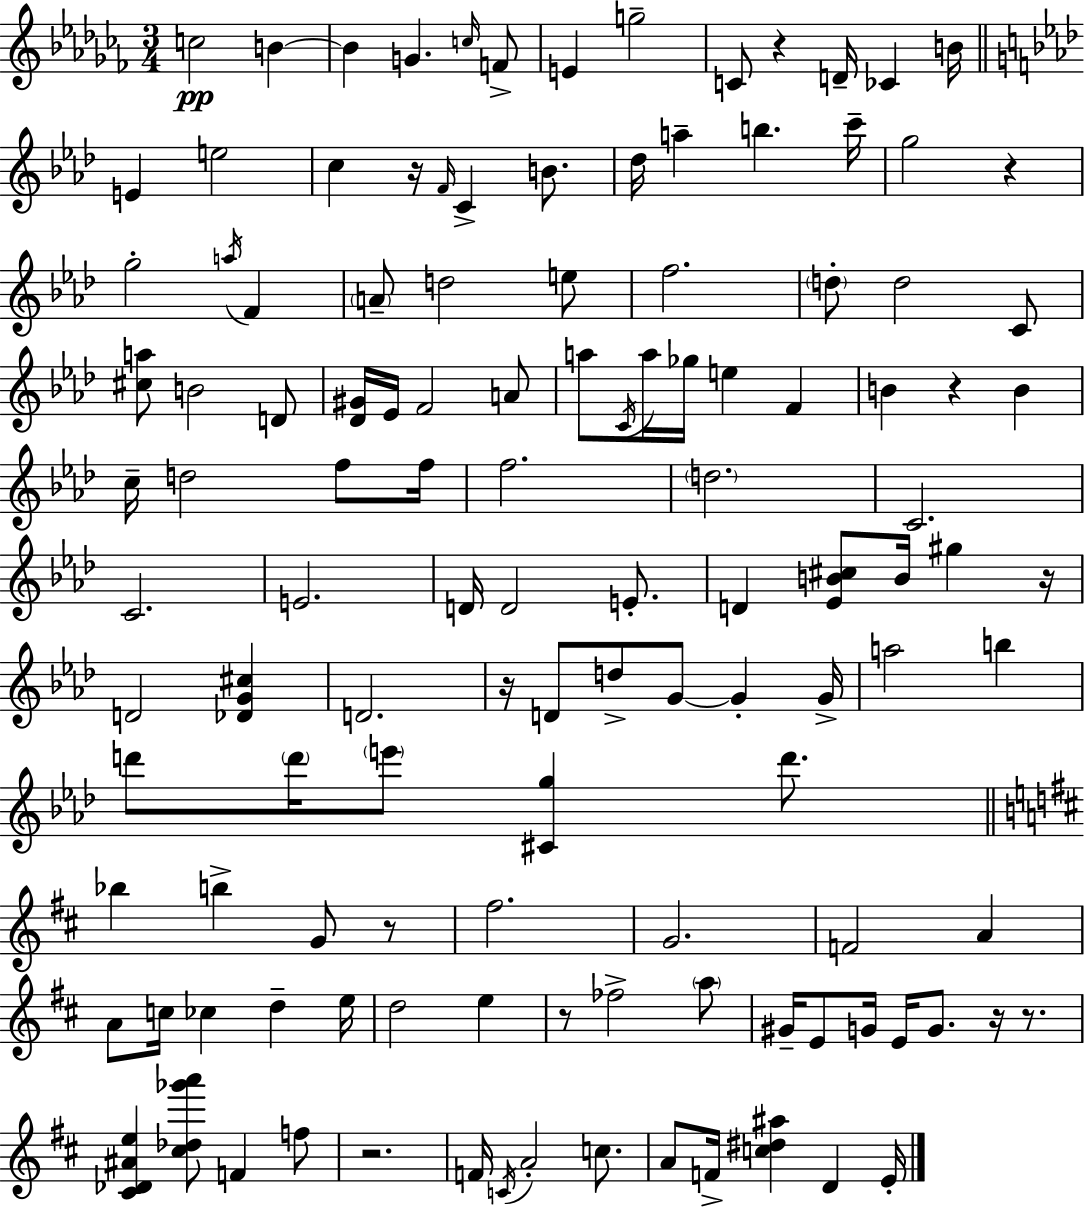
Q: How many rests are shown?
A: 11